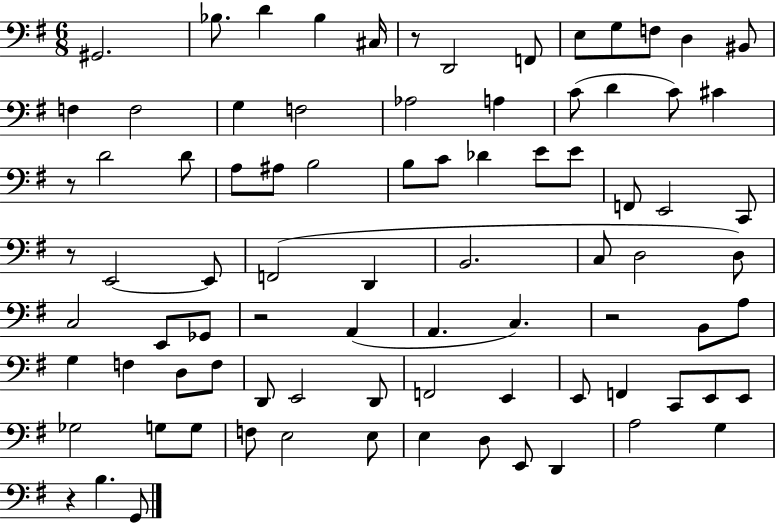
{
  \clef bass
  \numericTimeSignature
  \time 6/8
  \key g \major
  gis,2. | bes8. d'4 bes4 cis16 | r8 d,2 f,8 | e8 g8 f8 d4 bis,8 | \break f4 f2 | g4 f2 | aes2 a4 | c'8( d'4 c'8) cis'4 | \break r8 d'2 d'8 | a8 ais8 b2 | b8 c'8 des'4 e'8 e'8 | f,8 e,2 c,8 | \break r8 e,2~ e,8 | f,2( d,4 | b,2. | c8 d2 d8) | \break c2 e,8 ges,8 | r2 a,4( | a,4. c4.) | r2 b,8 a8 | \break g4 f4 d8 f8 | d,8 e,2 d,8 | f,2 e,4 | e,8 f,4 c,8 e,8 e,8 | \break ges2 g8 g8 | f8 e2 e8 | e4 d8 e,8 d,4 | a2 g4 | \break r4 b4. g,8 | \bar "|."
}